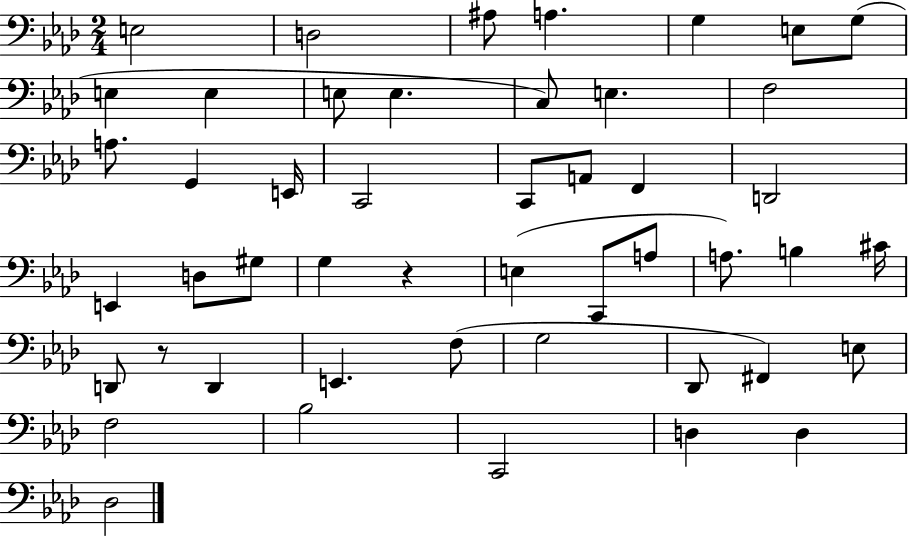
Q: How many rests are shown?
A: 2